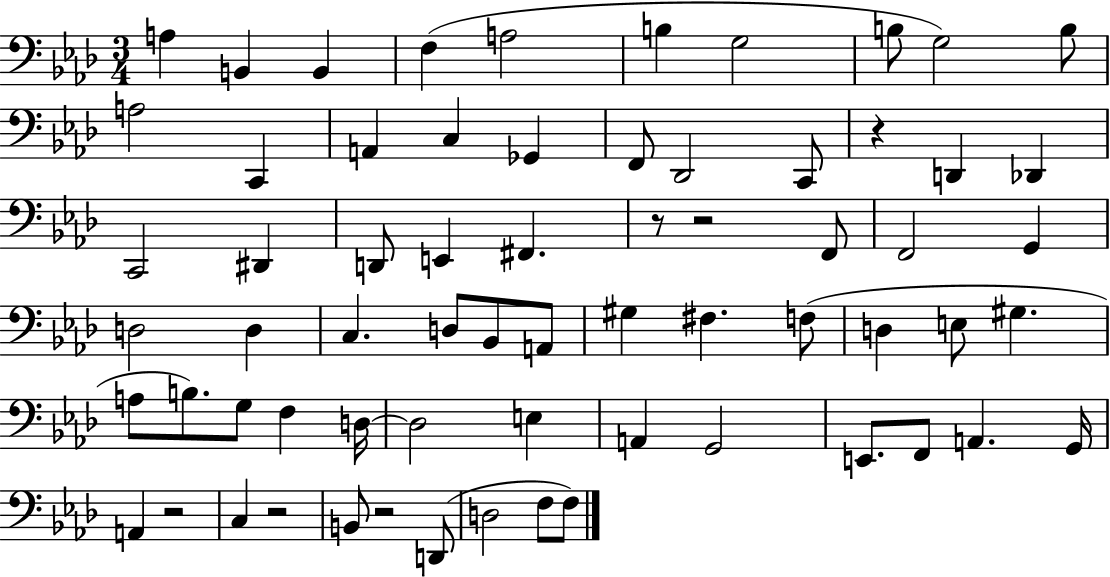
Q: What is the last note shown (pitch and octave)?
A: F3